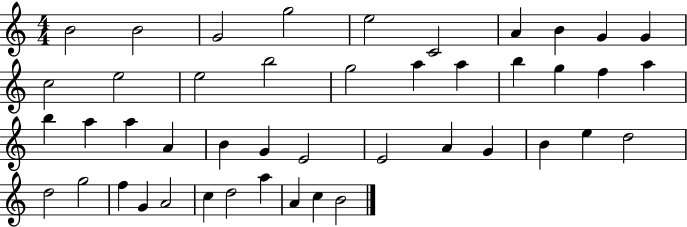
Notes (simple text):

B4/h B4/h G4/h G5/h E5/h C4/h A4/q B4/q G4/q G4/q C5/h E5/h E5/h B5/h G5/h A5/q A5/q B5/q G5/q F5/q A5/q B5/q A5/q A5/q A4/q B4/q G4/q E4/h E4/h A4/q G4/q B4/q E5/q D5/h D5/h G5/h F5/q G4/q A4/h C5/q D5/h A5/q A4/q C5/q B4/h